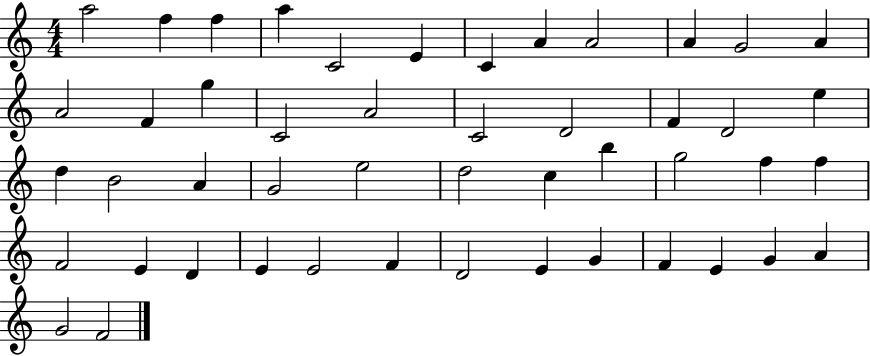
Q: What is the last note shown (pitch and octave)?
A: F4